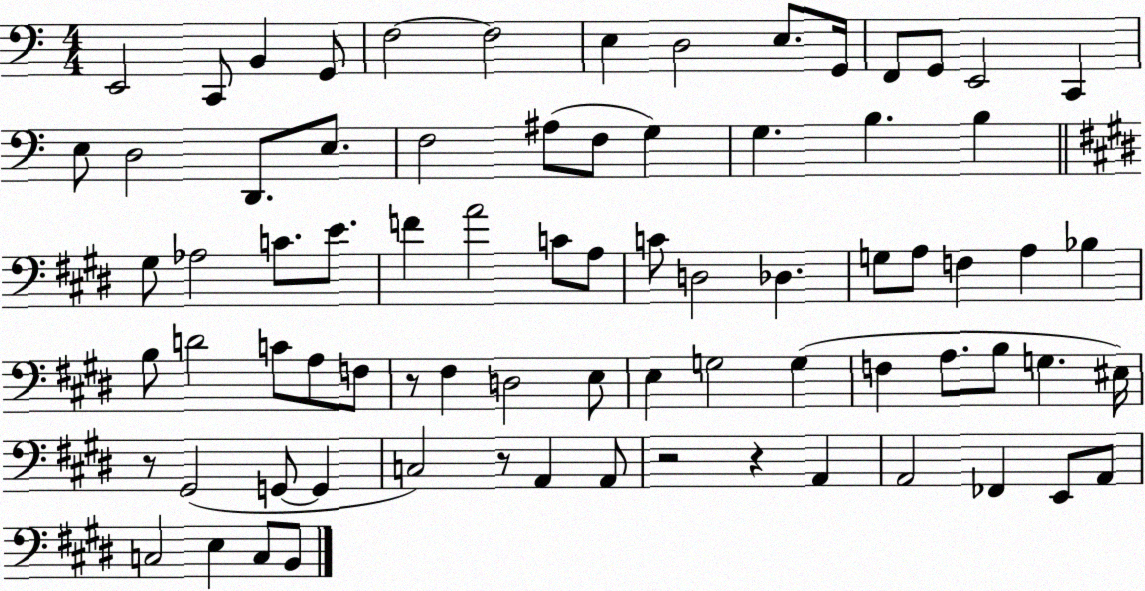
X:1
T:
M:4/4
L:1/8
K:C clef=bass
E,,4 C,, B,,2 G,, | F,4- F,4 | E,2 D,4 E,3/2 G,,/2 | F,, G,, E,,4 C,,2 |
E, D,4 D,,3/2 E,3/2 | F,4 (^A, F, G,2) | G,3 B,3 B,2 ||
K:E clef=bass
G, _A,4 =C3/2 E3/2 | =F2 A4 =C A, | =C =D,4 _D,3 | =G, A, =F,2 A,2 _B,2 |
B, =D4 =C A, =F, | z F,2 =D,4 E, | E,2 =G,4 (=G,2 | =F,2 A,3/2 B, =G,3 ^E,/2) |
z (G,,4 =G,,- =G,,2 | =C,4) z A,,2 A,, | z4 z2 A,,2 | A,,4 _F,,2 E,, A,, |
=C,4 E,2 =C, B,, |]